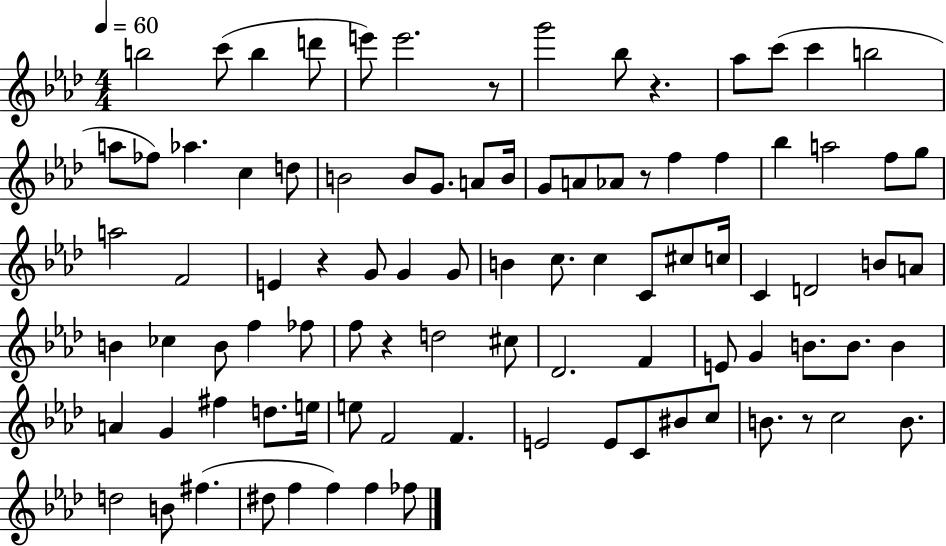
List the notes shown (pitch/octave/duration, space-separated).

B5/h C6/e B5/q D6/e E6/e E6/h. R/e G6/h Bb5/e R/q. Ab5/e C6/e C6/q B5/h A5/e Fb5/e Ab5/q. C5/q D5/e B4/h B4/e G4/e. A4/e B4/s G4/e A4/e Ab4/e R/e F5/q F5/q Bb5/q A5/h F5/e G5/e A5/h F4/h E4/q R/q G4/e G4/q G4/e B4/q C5/e. C5/q C4/e C#5/e C5/s C4/q D4/h B4/e A4/e B4/q Cb5/q B4/e F5/q Fb5/e F5/e R/q D5/h C#5/e Db4/h. F4/q E4/e G4/q B4/e. B4/e. B4/q A4/q G4/q F#5/q D5/e. E5/s E5/e F4/h F4/q. E4/h E4/e C4/e B#4/e C5/e B4/e. R/e C5/h B4/e. D5/h B4/e F#5/q. D#5/e F5/q F5/q F5/q Fb5/e